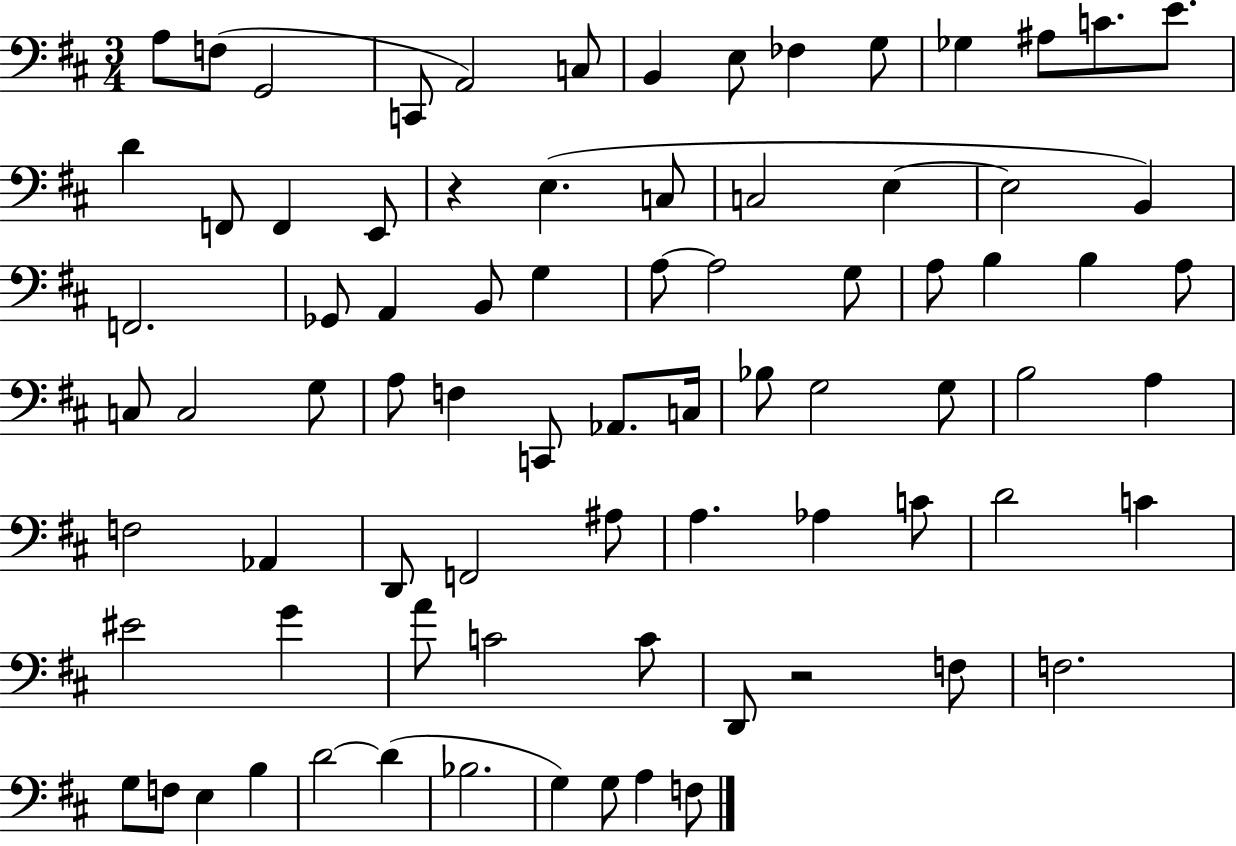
{
  \clef bass
  \numericTimeSignature
  \time 3/4
  \key d \major
  a8 f8( g,2 | c,8 a,2) c8 | b,4 e8 fes4 g8 | ges4 ais8 c'8. e'8. | \break d'4 f,8 f,4 e,8 | r4 e4.( c8 | c2 e4~ | e2 b,4) | \break f,2. | ges,8 a,4 b,8 g4 | a8~ a2 g8 | a8 b4 b4 a8 | \break c8 c2 g8 | a8 f4 c,8 aes,8. c16 | bes8 g2 g8 | b2 a4 | \break f2 aes,4 | d,8 f,2 ais8 | a4. aes4 c'8 | d'2 c'4 | \break eis'2 g'4 | a'8 c'2 c'8 | d,8 r2 f8 | f2. | \break g8 f8 e4 b4 | d'2~ d'4( | bes2. | g4) g8 a4 f8 | \break \bar "|."
}